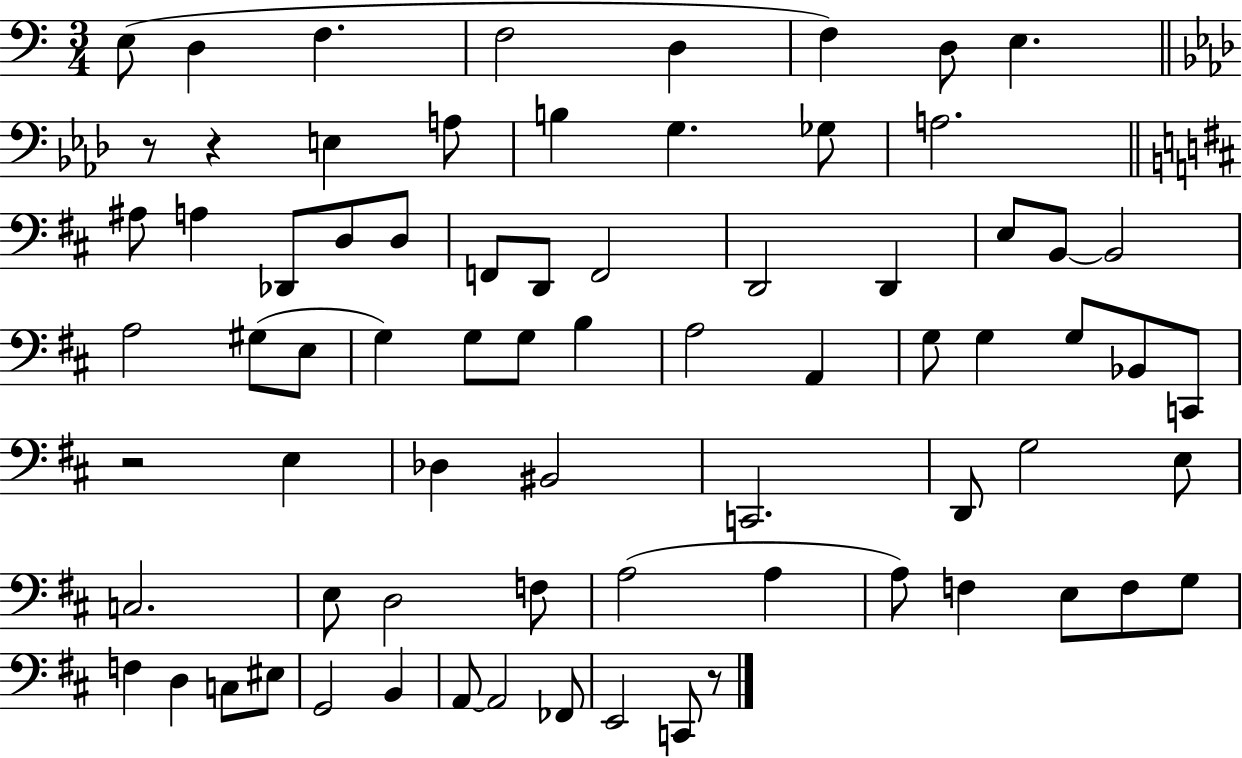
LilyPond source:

{
  \clef bass
  \numericTimeSignature
  \time 3/4
  \key c \major
  e8( d4 f4. | f2 d4 | f4) d8 e4. | \bar "||" \break \key f \minor r8 r4 e4 a8 | b4 g4. ges8 | a2. | \bar "||" \break \key d \major ais8 a4 des,8 d8 d8 | f,8 d,8 f,2 | d,2 d,4 | e8 b,8~ b,2 | \break a2 gis8( e8 | g4) g8 g8 b4 | a2 a,4 | g8 g4 g8 bes,8 c,8 | \break r2 e4 | des4 bis,2 | c,2. | d,8 g2 e8 | \break c2. | e8 d2 f8 | a2( a4 | a8) f4 e8 f8 g8 | \break f4 d4 c8 eis8 | g,2 b,4 | a,8~ a,2 fes,8 | e,2 c,8 r8 | \break \bar "|."
}